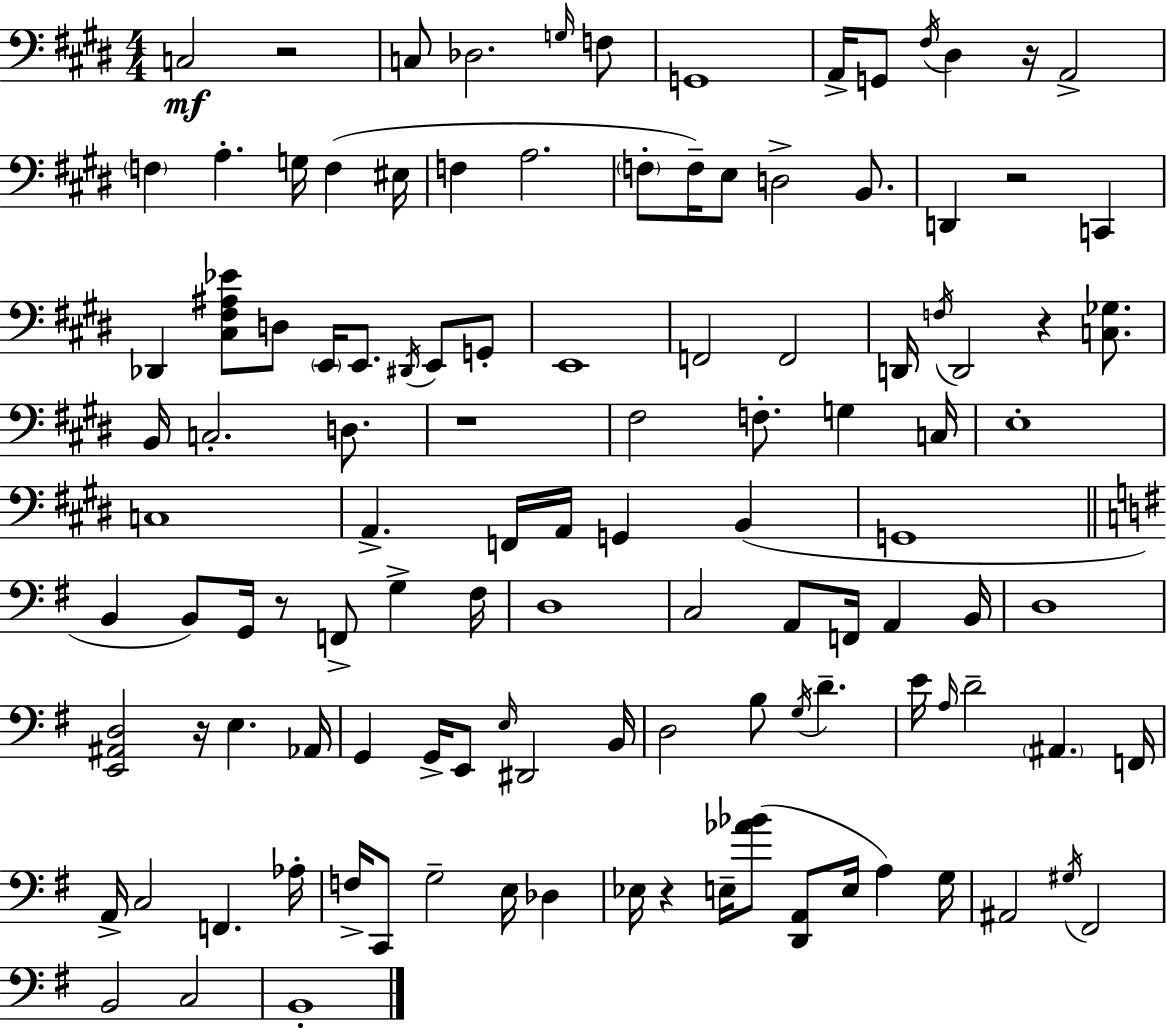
C3/h R/h C3/e Db3/h. {G3/s} F3/e G2/w A2/s G2/e {F#3/s} D#3/q R/s A2/h F3/q A3/q. G3/s F3/q E#3/s F3/q A3/h. F3/e F3/s E3/e D3/h B2/e. D2/q R/h C2/q Db2/q [C#3,F#3,A#3,Eb4]/e D3/e E2/s E2/e. {D#2/s} E2/e G2/e E2/w F2/h F2/h D2/s {F3/s} D2/h R/q [C3,Gb3]/e. B2/s C3/h. D3/e. R/w F#3/h F3/e. G3/q C3/s E3/w C3/w A2/q. F2/s A2/s G2/q B2/q G2/w B2/q B2/e G2/s R/e F2/e G3/q F#3/s D3/w C3/h A2/e F2/s A2/q B2/s D3/w [E2,A#2,D3]/h R/s E3/q. Ab2/s G2/q G2/s E2/e {E3/s} D#2/h B2/s D3/h B3/e {G3/s} D4/q. E4/s {A3/s} D4/h A#2/q. F2/s A2/s C3/h F2/q. Ab3/s F3/s C2/e G3/h E3/s Db3/q Eb3/s R/q E3/s [Ab4,Bb4]/e [D2,A2]/e E3/s A3/q G3/s A#2/h {G#3/s} F#2/h B2/h C3/h B2/w